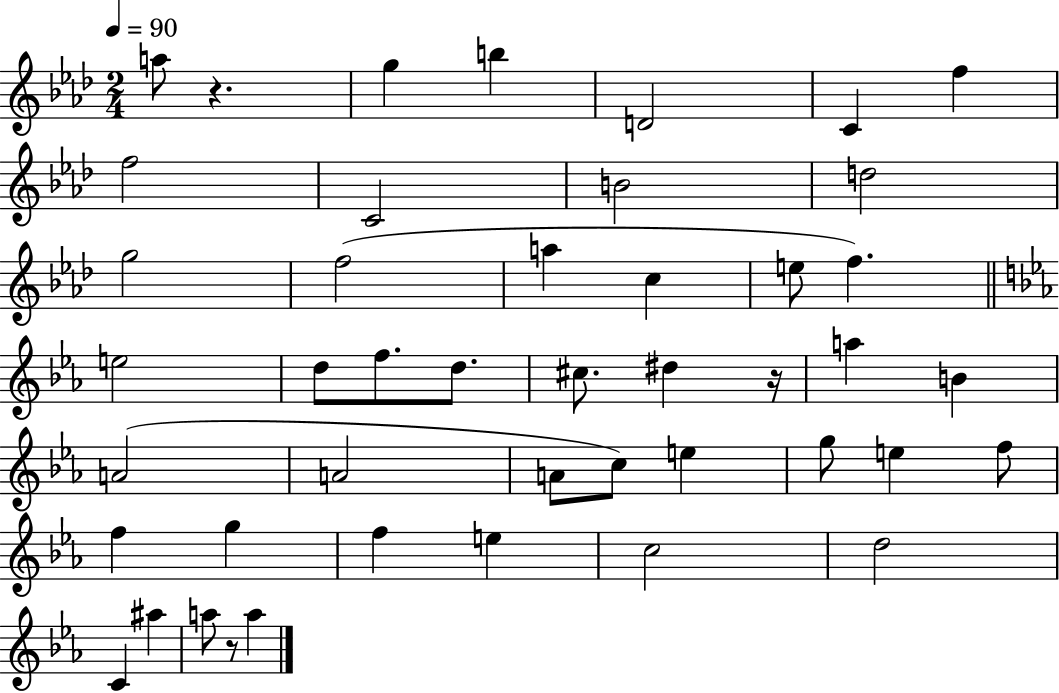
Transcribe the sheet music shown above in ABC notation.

X:1
T:
M:2/4
L:1/8
Q:1/4=90
K:Ab
=a z3 | g2 =b2 | =D4 | C2 f2 |
f4 | C4 | =B4 | =d4 |
g4 | (f4 | =a2 c2 | =e f3) ||
K:Eb
=e4 | d f3/2 d3/2 | ^c3/2 ^d2 z/2 | =a2 =B2 |
(=A4 | =A4 | =A c) =e2 | g =e2 f |
f2 g2 | f2 =e2 | c4 | d4 |
C2 ^a2 | =a z =a2 |]